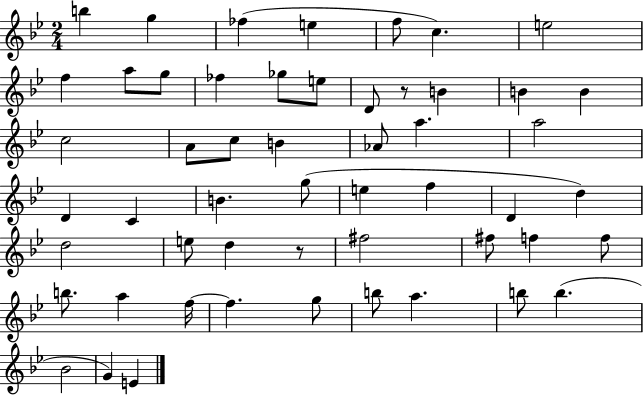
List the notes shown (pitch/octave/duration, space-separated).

B5/q G5/q Fb5/q E5/q F5/e C5/q. E5/h F5/q A5/e G5/e Fb5/q Gb5/e E5/e D4/e R/e B4/q B4/q B4/q C5/h A4/e C5/e B4/q Ab4/e A5/q. A5/h D4/q C4/q B4/q. G5/e E5/q F5/q D4/q D5/q D5/h E5/e D5/q R/e F#5/h F#5/e F5/q F5/e B5/e. A5/q F5/s F5/q. G5/e B5/e A5/q. B5/e B5/q. Bb4/h G4/q E4/q